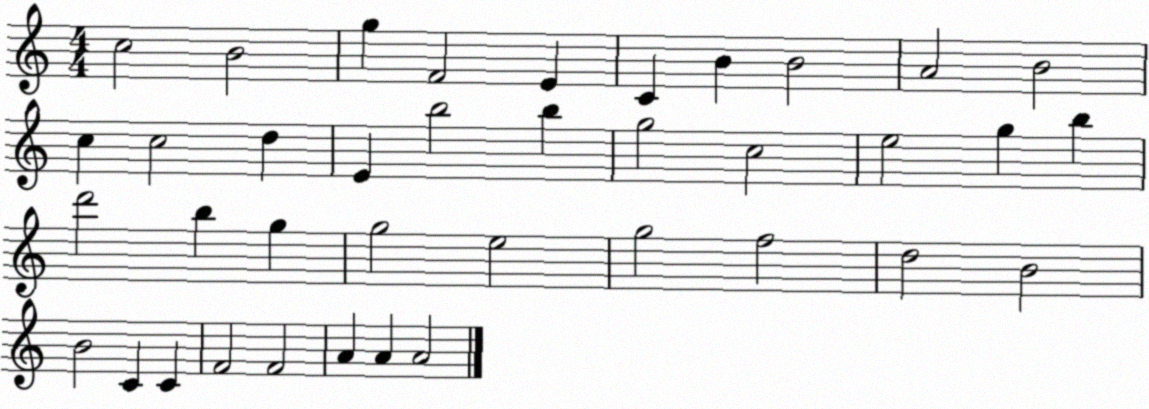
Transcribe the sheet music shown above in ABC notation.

X:1
T:
M:4/4
L:1/8
K:C
c4 B4 | g2 F4 E2 | C2 B2 B4 | A4 B4 |
c2 c4 d2 | E2 b4 b2 | g4 c4 | e4 g2 b2 |
d'4 b2 g2 | g4 e4 | g4 f4 | d4 B4 |
B4 C2 C2 | F4 F4 | A2 A2 A4 |]